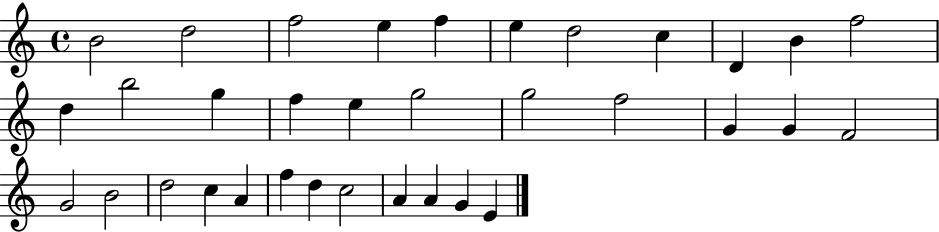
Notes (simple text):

B4/h D5/h F5/h E5/q F5/q E5/q D5/h C5/q D4/q B4/q F5/h D5/q B5/h G5/q F5/q E5/q G5/h G5/h F5/h G4/q G4/q F4/h G4/h B4/h D5/h C5/q A4/q F5/q D5/q C5/h A4/q A4/q G4/q E4/q